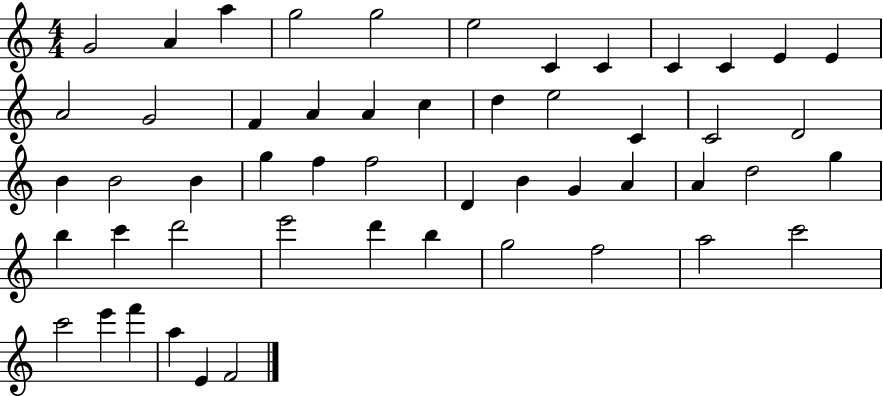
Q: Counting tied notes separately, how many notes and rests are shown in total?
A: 52